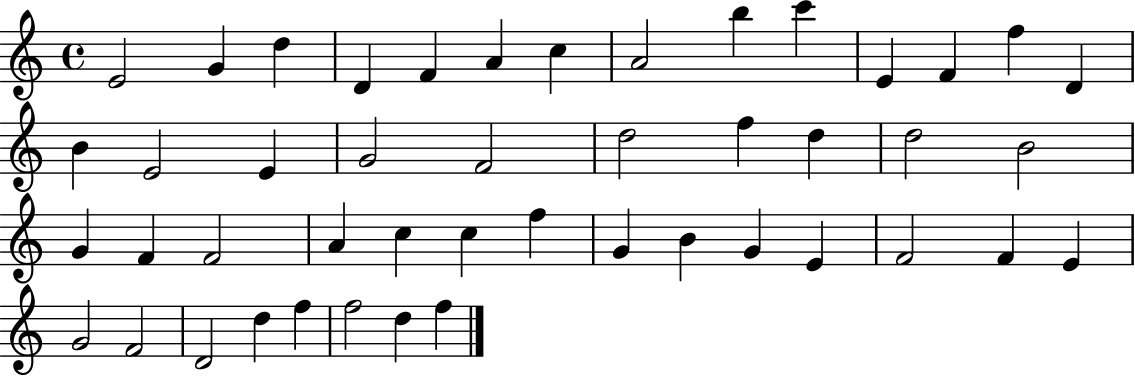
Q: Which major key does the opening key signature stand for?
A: C major